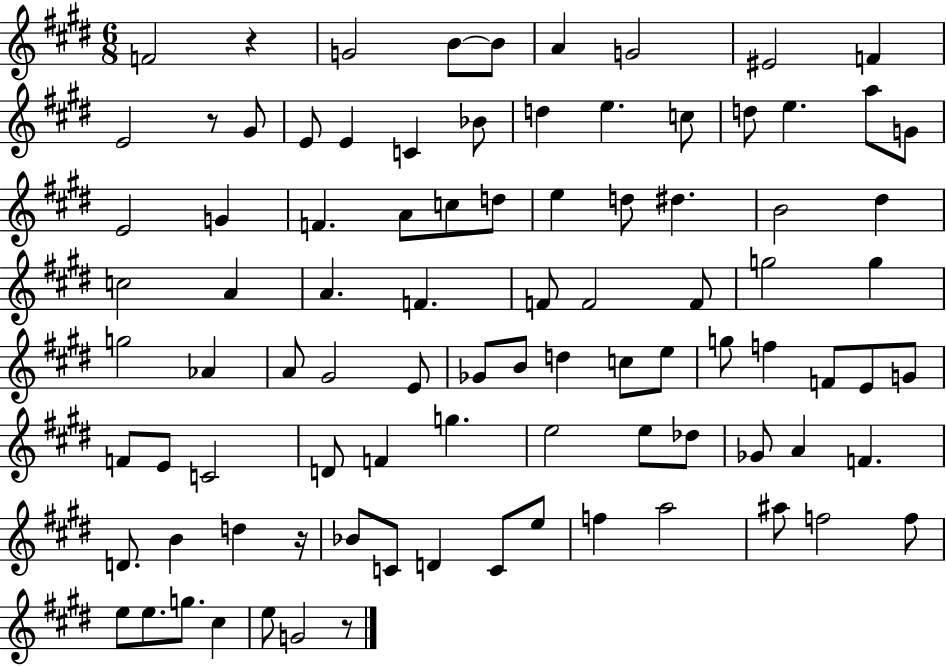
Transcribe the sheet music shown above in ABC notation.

X:1
T:
M:6/8
L:1/8
K:E
=F4 z2 | =G4 B- B | A2 =G4 | ^E4 =F2 |
E4 z G | E E2 =C2 _B | =d2 e3 =c | =d e3 a =G |
E4 =G2 | =F3 A =c =d | e2 =d ^d3 | B4 d2 |
=c4 A2 | A3 =F3 | =F =F4 =F | =g4 =g2 |
=g4 _A2 | A G4 E | _G B =d2 =c e | =g =f2 =F E =G |
=F E =C4 | =D =F2 =g3 | e4 e _d | _G A2 =F3 |
=D3/2 B2 =d2 z/2 | _B =C =D2 =C e | =f2 a4 | ^a =f4 =f |
e e3/2 =g3/2 c2 | e =G4 z |]